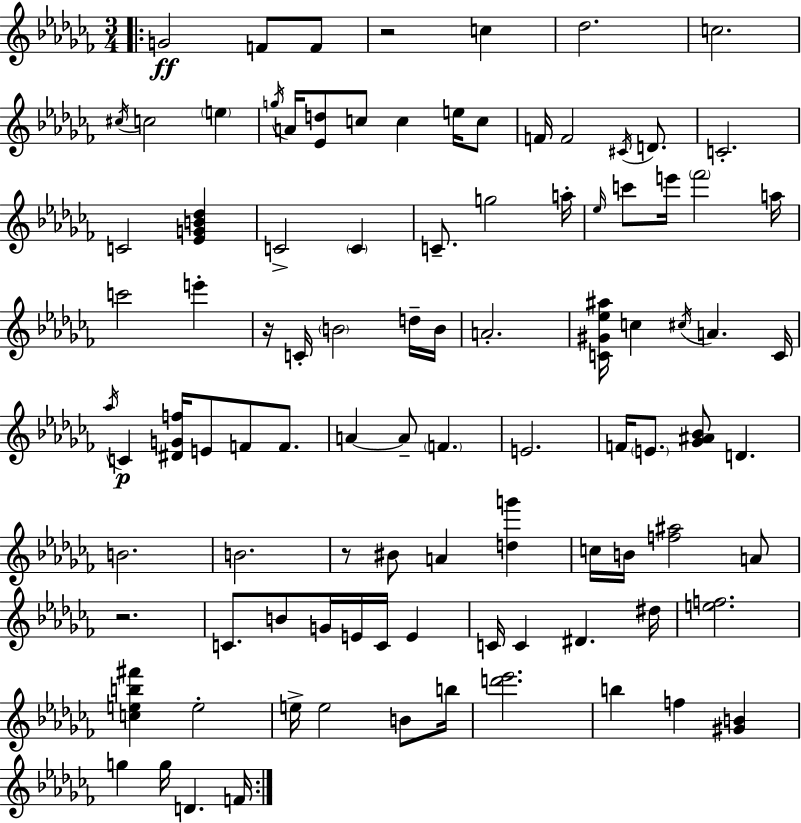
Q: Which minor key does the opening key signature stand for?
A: Ab minor